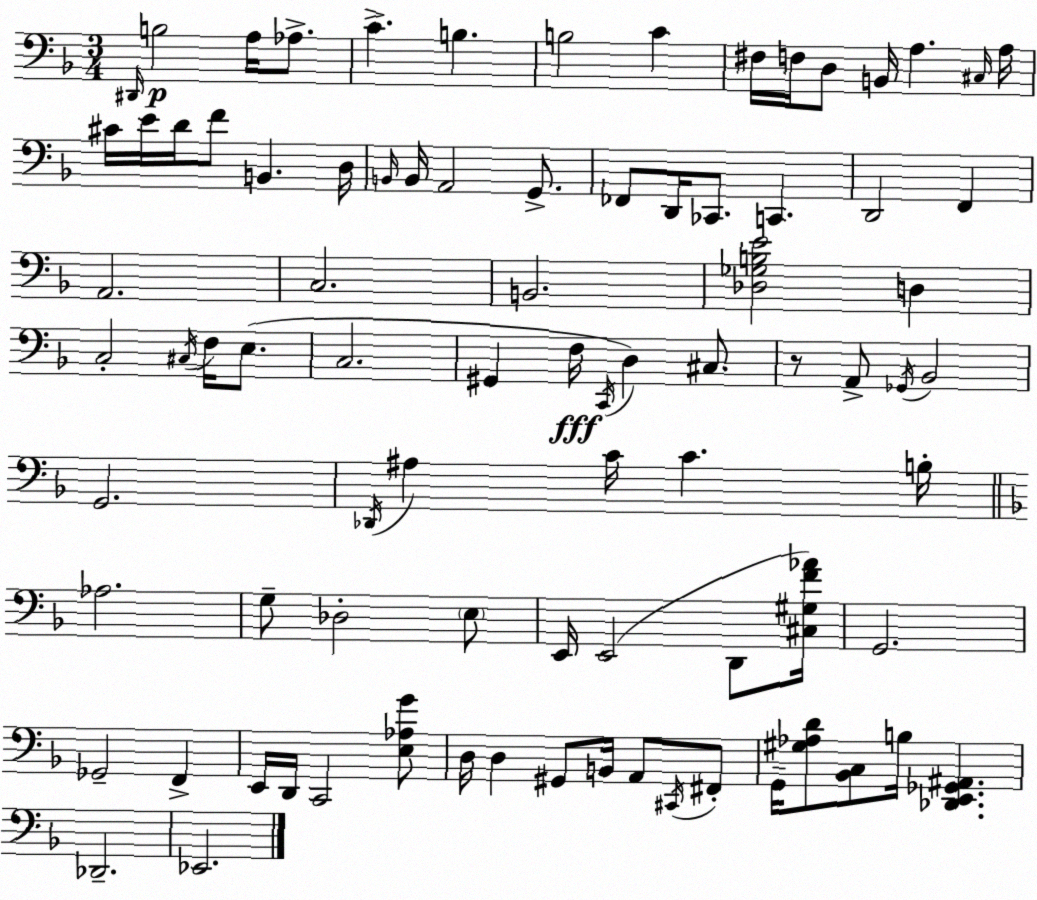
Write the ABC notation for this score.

X:1
T:
M:3/4
L:1/8
K:F clef=bass
{^D,,/2} !p!=B,4 A,/2 !accent!_A,3/2 | !accent!C3 =B,3 | =B,4 C2 | ^F,/2 =F,/2 D, =B,,/2 A,3 {^C,/2} A,/2 |
^C/2 E/2 D/2 F =B,,3 D,/2 | {=B,,/2} =B,,/2 A,,4 !accent!G,,3/2 | _F,, D,,/2 _C,,3/2 =C,,3 | D,,4 F,,2 |
A,,6 | C,6 | =B,,6 | [_D,_G,=B,E]4 =D,2 |
.C,4 {/^C,/2} F,/2 (E,3/2 | C,6 | ^G,,2 !fff!F,/2 {/C,,/2} D,2) ^C,3/2 | z !accent!A,, {/_G,,/2} B,,4 |
G,,6 | {/_D,,/2} ^A,2 C/2 C3 .=B,/2 ||
K:F clef=bass
_A,6 | !tenuto!G, ._D,4 E, | E,,/2 (E,,4 D,, [^C,^G,F_A]/2) | G,,6 |
!tenuto!_G,,4 !accent!F,,2 | E,,/2 D,,/2 C,,4 [E,_A,G] | D,/2 D,2 ^G,, =B,,/2 A,, {/^C,,/2} .^F,, | !tenuto!G,,/2 [^G,_A,D] [B,,C,] =B,/2 [_D,,E,,_G,,^A,,]3 |
!tenuto!_D,,6 | _E,,6 |]